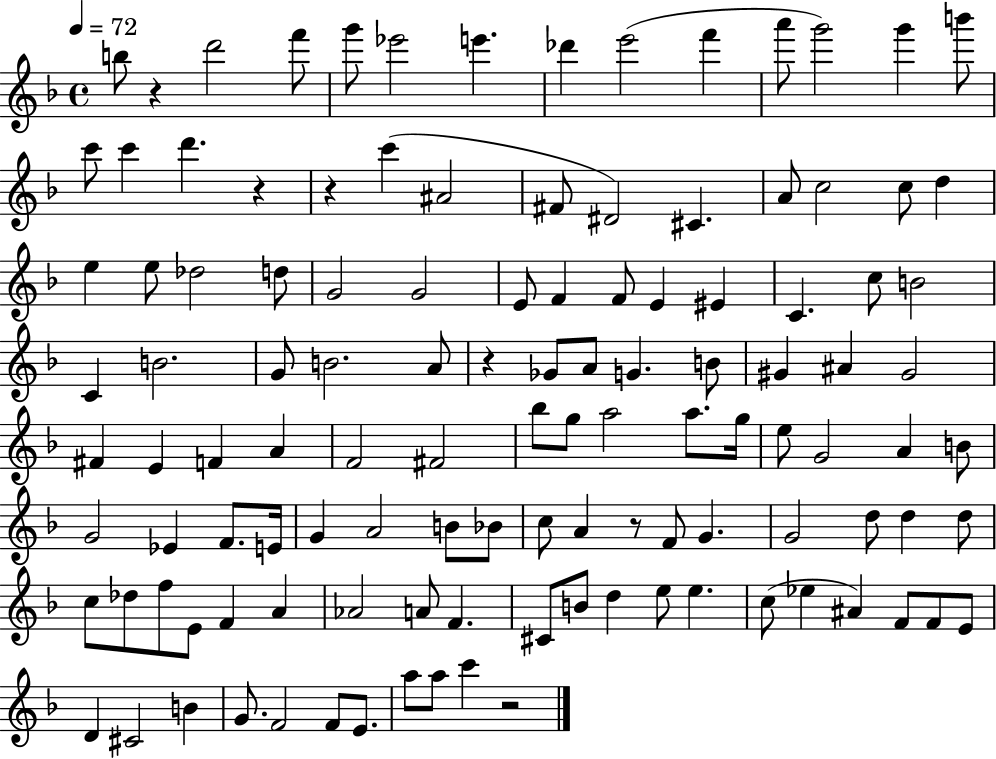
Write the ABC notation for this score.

X:1
T:
M:C
L:1/8
Q:1/4=72
K:F
=b z2 d'4 f' | g' _e'4 =e'3 | _d'2 (e'4 f'2 | a' g'4) g'2 =b' |
c' c'2 d'3 z2 | z2 (c'2 ^A4 | ^F ^D4) ^C3 | A c4 c d2 |
e2 e _d4 =d | G4 G4 | E F2 F E2 ^E2 | C3 c =B4 |
C2 =B6 | G =B6 A | z2 _G A =G3 =B | ^G2 ^A2 ^G4 |
^F2 E2 =F2 A2 | F4 ^F4 | b g a4 a3/2 g/2 | e G4 A2 =B |
G4 _E2 F3/2 =E/2 | G2 A4 =B _B | c A2 z F G3 | G4 d d2 d |
c _d f E F2 A2 | _A4 =A F3 | ^C =B d2 e e3 | (c _e2 ^A2) F F =E |
D2 ^C4 =B2 | G3/2 F4 F E3/2 | a a c'2 z4 |]